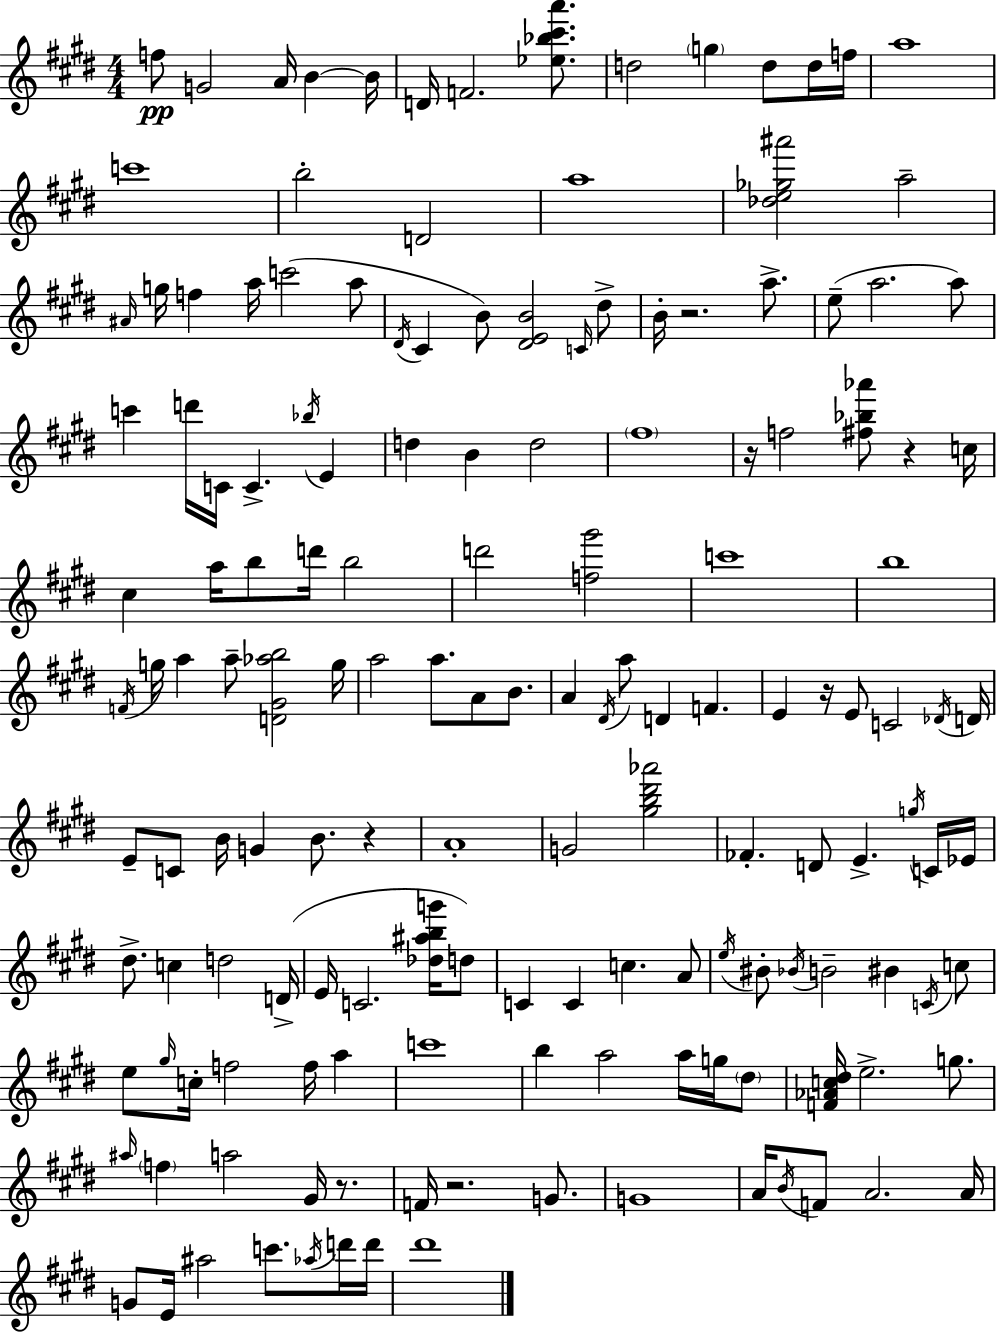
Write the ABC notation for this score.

X:1
T:
M:4/4
L:1/8
K:E
!pp!=f =G4 A/2 B2- B/2 | =D/2 =F6 [_e_bc'a']3/2 | =d4 =g2 =d =d/2 =f/2 | a8 |
=c'8 | .b4 =D4 | a8 | [_de_g^a']4 !tenuto!=a4 |
{^A/2} =g/2 =f2 =a/2 (=c'4 =a | {/D/2} C2 B) [DEB]4 {=C/2} !accent!d | .B/2 z6 !accent!a3/2 | (!tenuto!e a6 a) |
=c'2 =d'/2 =C/2 !accent!=C3 {/_b/2} E2 | =d2 B2 =d4 | f8 | z/2 =f4 [^f_b_a'] z2 =c/2 |
c2 a/2 b =d'/2 b4 | =d'4 [=fg']4 | =c'8 | b8 |
{/=F/2} =g/2 a2 !tenuto!a [=D^G_ab]4 =g/2 | a4 a3/2 A B3/2 | A2 {/D/2} a =D2 =F3 | E2 z/2 E =C4 {/_D/2} =D/2 |
!tenuto!E =C B/2 =G2 B3/2 z2 | .A8 | =G4 [^gbd'_a']4 | ._F3 =D !accent!E3 {/=g/2} =C/2 _E/2 |
!accent!d3/2 =c2 =d4 (!accent!=D/2 | E/2 =C6 [_d^ab=g']/2 =d) | =C2 =C2 =c3 A | {/e/2} .^B {/_B/2} !tenuto!=B4 ^B2 {/=C/2} =c |
e {g/2} .=c/2 =f4 =f/2 a2 | =c'8 | b2 a4 a/2 =g/2 d | [=F_A=cd]/2 !accent!e6 =g3/2 |
{^a/2} =f2 =a4 G/2 z3/2 | =F/2 z6 =G3/2 | =G8 | A/2 {/B/2} =F A6 A/2 |
=G E/2 ^a4 =c'3/2 {/_a/2} =d'/2 =d'/2 | d'8 |]